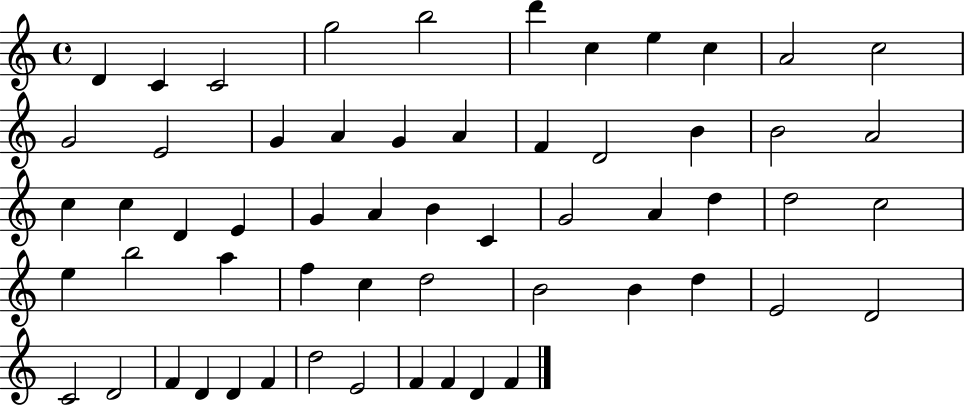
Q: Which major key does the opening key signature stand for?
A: C major